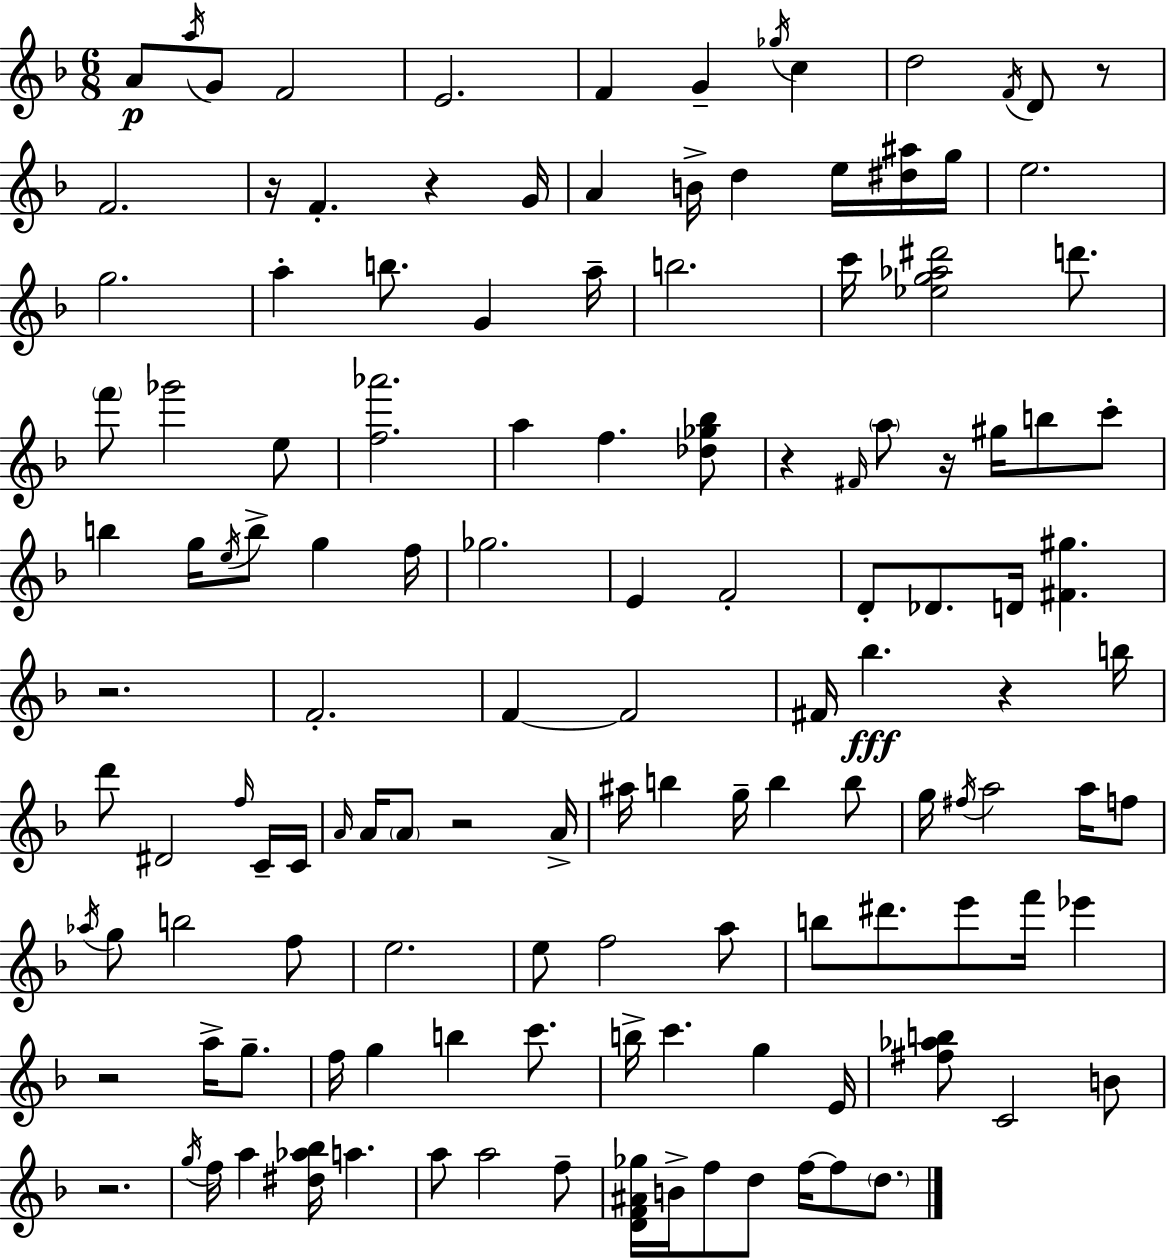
A4/e {A5/s} G4/e F4/h E4/h. F4/q G4/q {Gb5/s} C5/q D5/h {F4/s} D4/e R/e F4/h. R/s F4/q. R/q G4/s A4/q B4/s D5/q E5/s [D#5,A#5]/s G5/s E5/h. G5/h. A5/q B5/e. G4/q A5/s B5/h. C6/s [Eb5,G5,Ab5,D#6]/h D6/e. F6/e Gb6/h E5/e [F5,Ab6]/h. A5/q F5/q. [Db5,Gb5,Bb5]/e R/q {F#4/s} A5/e R/s G#5/s B5/e C6/e B5/q G5/s {E5/s} B5/e G5/q F5/s Gb5/h. E4/q F4/h D4/e Db4/e. D4/s [F#4,G#5]/q. R/h. F4/h. F4/q F4/h F#4/s Bb5/q. R/q B5/s D6/e D#4/h {F5/s} C4/s C4/s {A4/s} A4/s A4/e R/h A4/s A#5/s B5/q G5/s B5/q B5/e G5/s {F#5/s} A5/h A5/s F5/e {Ab5/s} G5/e B5/h F5/e E5/h. E5/e F5/h A5/e B5/e D#6/e. E6/e F6/s Eb6/q R/h A5/s G5/e. F5/s G5/q B5/q C6/e. B5/s C6/q. G5/q E4/s [F#5,Ab5,B5]/e C4/h B4/e R/h. {G5/s} F5/s A5/q [D#5,Ab5,Bb5]/s A5/q. A5/e A5/h F5/e [D4,F4,A#4,Gb5]/s B4/s F5/e D5/e F5/s F5/e D5/e.